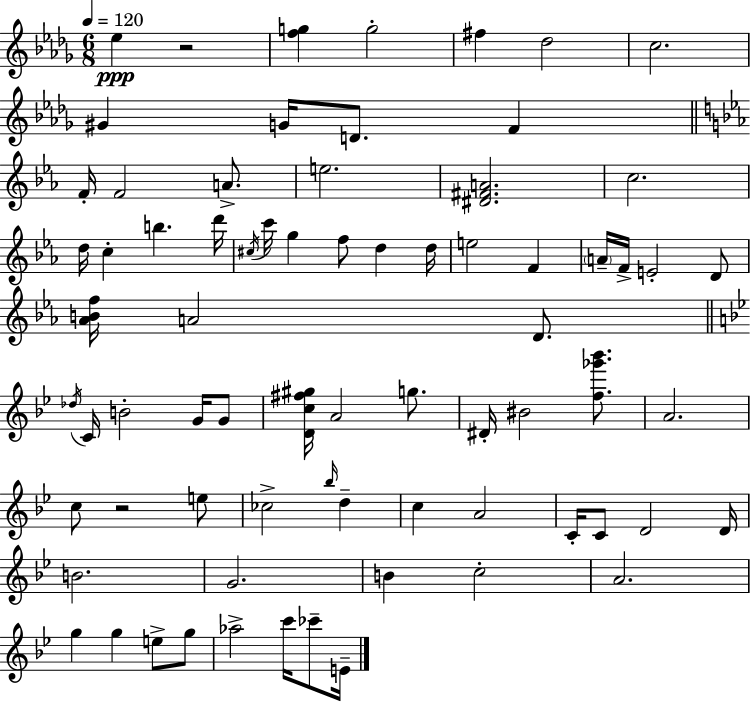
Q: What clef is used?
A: treble